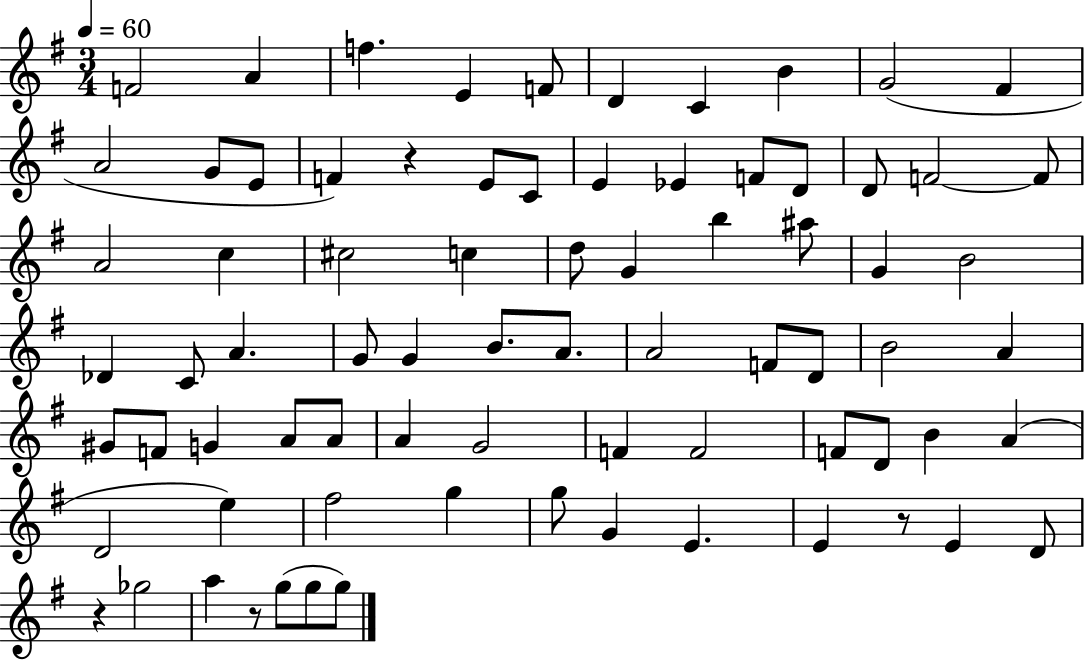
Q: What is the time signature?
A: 3/4